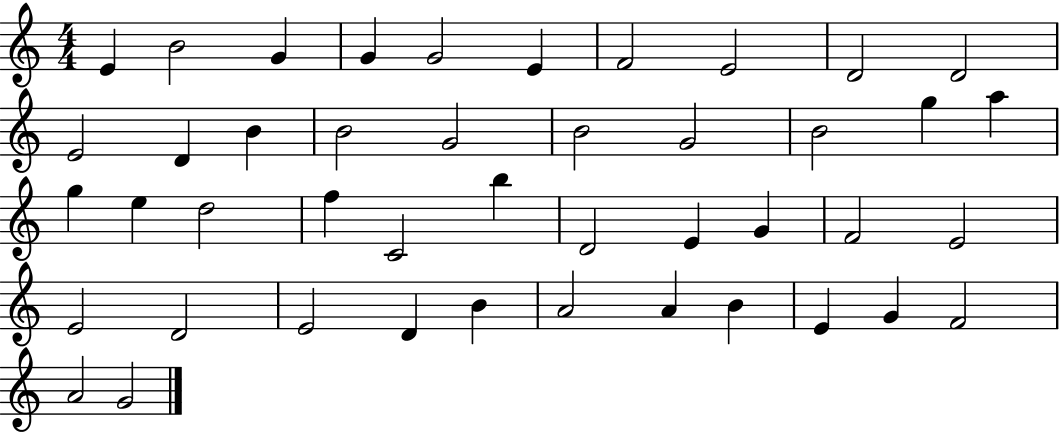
E4/q B4/h G4/q G4/q G4/h E4/q F4/h E4/h D4/h D4/h E4/h D4/q B4/q B4/h G4/h B4/h G4/h B4/h G5/q A5/q G5/q E5/q D5/h F5/q C4/h B5/q D4/h E4/q G4/q F4/h E4/h E4/h D4/h E4/h D4/q B4/q A4/h A4/q B4/q E4/q G4/q F4/h A4/h G4/h